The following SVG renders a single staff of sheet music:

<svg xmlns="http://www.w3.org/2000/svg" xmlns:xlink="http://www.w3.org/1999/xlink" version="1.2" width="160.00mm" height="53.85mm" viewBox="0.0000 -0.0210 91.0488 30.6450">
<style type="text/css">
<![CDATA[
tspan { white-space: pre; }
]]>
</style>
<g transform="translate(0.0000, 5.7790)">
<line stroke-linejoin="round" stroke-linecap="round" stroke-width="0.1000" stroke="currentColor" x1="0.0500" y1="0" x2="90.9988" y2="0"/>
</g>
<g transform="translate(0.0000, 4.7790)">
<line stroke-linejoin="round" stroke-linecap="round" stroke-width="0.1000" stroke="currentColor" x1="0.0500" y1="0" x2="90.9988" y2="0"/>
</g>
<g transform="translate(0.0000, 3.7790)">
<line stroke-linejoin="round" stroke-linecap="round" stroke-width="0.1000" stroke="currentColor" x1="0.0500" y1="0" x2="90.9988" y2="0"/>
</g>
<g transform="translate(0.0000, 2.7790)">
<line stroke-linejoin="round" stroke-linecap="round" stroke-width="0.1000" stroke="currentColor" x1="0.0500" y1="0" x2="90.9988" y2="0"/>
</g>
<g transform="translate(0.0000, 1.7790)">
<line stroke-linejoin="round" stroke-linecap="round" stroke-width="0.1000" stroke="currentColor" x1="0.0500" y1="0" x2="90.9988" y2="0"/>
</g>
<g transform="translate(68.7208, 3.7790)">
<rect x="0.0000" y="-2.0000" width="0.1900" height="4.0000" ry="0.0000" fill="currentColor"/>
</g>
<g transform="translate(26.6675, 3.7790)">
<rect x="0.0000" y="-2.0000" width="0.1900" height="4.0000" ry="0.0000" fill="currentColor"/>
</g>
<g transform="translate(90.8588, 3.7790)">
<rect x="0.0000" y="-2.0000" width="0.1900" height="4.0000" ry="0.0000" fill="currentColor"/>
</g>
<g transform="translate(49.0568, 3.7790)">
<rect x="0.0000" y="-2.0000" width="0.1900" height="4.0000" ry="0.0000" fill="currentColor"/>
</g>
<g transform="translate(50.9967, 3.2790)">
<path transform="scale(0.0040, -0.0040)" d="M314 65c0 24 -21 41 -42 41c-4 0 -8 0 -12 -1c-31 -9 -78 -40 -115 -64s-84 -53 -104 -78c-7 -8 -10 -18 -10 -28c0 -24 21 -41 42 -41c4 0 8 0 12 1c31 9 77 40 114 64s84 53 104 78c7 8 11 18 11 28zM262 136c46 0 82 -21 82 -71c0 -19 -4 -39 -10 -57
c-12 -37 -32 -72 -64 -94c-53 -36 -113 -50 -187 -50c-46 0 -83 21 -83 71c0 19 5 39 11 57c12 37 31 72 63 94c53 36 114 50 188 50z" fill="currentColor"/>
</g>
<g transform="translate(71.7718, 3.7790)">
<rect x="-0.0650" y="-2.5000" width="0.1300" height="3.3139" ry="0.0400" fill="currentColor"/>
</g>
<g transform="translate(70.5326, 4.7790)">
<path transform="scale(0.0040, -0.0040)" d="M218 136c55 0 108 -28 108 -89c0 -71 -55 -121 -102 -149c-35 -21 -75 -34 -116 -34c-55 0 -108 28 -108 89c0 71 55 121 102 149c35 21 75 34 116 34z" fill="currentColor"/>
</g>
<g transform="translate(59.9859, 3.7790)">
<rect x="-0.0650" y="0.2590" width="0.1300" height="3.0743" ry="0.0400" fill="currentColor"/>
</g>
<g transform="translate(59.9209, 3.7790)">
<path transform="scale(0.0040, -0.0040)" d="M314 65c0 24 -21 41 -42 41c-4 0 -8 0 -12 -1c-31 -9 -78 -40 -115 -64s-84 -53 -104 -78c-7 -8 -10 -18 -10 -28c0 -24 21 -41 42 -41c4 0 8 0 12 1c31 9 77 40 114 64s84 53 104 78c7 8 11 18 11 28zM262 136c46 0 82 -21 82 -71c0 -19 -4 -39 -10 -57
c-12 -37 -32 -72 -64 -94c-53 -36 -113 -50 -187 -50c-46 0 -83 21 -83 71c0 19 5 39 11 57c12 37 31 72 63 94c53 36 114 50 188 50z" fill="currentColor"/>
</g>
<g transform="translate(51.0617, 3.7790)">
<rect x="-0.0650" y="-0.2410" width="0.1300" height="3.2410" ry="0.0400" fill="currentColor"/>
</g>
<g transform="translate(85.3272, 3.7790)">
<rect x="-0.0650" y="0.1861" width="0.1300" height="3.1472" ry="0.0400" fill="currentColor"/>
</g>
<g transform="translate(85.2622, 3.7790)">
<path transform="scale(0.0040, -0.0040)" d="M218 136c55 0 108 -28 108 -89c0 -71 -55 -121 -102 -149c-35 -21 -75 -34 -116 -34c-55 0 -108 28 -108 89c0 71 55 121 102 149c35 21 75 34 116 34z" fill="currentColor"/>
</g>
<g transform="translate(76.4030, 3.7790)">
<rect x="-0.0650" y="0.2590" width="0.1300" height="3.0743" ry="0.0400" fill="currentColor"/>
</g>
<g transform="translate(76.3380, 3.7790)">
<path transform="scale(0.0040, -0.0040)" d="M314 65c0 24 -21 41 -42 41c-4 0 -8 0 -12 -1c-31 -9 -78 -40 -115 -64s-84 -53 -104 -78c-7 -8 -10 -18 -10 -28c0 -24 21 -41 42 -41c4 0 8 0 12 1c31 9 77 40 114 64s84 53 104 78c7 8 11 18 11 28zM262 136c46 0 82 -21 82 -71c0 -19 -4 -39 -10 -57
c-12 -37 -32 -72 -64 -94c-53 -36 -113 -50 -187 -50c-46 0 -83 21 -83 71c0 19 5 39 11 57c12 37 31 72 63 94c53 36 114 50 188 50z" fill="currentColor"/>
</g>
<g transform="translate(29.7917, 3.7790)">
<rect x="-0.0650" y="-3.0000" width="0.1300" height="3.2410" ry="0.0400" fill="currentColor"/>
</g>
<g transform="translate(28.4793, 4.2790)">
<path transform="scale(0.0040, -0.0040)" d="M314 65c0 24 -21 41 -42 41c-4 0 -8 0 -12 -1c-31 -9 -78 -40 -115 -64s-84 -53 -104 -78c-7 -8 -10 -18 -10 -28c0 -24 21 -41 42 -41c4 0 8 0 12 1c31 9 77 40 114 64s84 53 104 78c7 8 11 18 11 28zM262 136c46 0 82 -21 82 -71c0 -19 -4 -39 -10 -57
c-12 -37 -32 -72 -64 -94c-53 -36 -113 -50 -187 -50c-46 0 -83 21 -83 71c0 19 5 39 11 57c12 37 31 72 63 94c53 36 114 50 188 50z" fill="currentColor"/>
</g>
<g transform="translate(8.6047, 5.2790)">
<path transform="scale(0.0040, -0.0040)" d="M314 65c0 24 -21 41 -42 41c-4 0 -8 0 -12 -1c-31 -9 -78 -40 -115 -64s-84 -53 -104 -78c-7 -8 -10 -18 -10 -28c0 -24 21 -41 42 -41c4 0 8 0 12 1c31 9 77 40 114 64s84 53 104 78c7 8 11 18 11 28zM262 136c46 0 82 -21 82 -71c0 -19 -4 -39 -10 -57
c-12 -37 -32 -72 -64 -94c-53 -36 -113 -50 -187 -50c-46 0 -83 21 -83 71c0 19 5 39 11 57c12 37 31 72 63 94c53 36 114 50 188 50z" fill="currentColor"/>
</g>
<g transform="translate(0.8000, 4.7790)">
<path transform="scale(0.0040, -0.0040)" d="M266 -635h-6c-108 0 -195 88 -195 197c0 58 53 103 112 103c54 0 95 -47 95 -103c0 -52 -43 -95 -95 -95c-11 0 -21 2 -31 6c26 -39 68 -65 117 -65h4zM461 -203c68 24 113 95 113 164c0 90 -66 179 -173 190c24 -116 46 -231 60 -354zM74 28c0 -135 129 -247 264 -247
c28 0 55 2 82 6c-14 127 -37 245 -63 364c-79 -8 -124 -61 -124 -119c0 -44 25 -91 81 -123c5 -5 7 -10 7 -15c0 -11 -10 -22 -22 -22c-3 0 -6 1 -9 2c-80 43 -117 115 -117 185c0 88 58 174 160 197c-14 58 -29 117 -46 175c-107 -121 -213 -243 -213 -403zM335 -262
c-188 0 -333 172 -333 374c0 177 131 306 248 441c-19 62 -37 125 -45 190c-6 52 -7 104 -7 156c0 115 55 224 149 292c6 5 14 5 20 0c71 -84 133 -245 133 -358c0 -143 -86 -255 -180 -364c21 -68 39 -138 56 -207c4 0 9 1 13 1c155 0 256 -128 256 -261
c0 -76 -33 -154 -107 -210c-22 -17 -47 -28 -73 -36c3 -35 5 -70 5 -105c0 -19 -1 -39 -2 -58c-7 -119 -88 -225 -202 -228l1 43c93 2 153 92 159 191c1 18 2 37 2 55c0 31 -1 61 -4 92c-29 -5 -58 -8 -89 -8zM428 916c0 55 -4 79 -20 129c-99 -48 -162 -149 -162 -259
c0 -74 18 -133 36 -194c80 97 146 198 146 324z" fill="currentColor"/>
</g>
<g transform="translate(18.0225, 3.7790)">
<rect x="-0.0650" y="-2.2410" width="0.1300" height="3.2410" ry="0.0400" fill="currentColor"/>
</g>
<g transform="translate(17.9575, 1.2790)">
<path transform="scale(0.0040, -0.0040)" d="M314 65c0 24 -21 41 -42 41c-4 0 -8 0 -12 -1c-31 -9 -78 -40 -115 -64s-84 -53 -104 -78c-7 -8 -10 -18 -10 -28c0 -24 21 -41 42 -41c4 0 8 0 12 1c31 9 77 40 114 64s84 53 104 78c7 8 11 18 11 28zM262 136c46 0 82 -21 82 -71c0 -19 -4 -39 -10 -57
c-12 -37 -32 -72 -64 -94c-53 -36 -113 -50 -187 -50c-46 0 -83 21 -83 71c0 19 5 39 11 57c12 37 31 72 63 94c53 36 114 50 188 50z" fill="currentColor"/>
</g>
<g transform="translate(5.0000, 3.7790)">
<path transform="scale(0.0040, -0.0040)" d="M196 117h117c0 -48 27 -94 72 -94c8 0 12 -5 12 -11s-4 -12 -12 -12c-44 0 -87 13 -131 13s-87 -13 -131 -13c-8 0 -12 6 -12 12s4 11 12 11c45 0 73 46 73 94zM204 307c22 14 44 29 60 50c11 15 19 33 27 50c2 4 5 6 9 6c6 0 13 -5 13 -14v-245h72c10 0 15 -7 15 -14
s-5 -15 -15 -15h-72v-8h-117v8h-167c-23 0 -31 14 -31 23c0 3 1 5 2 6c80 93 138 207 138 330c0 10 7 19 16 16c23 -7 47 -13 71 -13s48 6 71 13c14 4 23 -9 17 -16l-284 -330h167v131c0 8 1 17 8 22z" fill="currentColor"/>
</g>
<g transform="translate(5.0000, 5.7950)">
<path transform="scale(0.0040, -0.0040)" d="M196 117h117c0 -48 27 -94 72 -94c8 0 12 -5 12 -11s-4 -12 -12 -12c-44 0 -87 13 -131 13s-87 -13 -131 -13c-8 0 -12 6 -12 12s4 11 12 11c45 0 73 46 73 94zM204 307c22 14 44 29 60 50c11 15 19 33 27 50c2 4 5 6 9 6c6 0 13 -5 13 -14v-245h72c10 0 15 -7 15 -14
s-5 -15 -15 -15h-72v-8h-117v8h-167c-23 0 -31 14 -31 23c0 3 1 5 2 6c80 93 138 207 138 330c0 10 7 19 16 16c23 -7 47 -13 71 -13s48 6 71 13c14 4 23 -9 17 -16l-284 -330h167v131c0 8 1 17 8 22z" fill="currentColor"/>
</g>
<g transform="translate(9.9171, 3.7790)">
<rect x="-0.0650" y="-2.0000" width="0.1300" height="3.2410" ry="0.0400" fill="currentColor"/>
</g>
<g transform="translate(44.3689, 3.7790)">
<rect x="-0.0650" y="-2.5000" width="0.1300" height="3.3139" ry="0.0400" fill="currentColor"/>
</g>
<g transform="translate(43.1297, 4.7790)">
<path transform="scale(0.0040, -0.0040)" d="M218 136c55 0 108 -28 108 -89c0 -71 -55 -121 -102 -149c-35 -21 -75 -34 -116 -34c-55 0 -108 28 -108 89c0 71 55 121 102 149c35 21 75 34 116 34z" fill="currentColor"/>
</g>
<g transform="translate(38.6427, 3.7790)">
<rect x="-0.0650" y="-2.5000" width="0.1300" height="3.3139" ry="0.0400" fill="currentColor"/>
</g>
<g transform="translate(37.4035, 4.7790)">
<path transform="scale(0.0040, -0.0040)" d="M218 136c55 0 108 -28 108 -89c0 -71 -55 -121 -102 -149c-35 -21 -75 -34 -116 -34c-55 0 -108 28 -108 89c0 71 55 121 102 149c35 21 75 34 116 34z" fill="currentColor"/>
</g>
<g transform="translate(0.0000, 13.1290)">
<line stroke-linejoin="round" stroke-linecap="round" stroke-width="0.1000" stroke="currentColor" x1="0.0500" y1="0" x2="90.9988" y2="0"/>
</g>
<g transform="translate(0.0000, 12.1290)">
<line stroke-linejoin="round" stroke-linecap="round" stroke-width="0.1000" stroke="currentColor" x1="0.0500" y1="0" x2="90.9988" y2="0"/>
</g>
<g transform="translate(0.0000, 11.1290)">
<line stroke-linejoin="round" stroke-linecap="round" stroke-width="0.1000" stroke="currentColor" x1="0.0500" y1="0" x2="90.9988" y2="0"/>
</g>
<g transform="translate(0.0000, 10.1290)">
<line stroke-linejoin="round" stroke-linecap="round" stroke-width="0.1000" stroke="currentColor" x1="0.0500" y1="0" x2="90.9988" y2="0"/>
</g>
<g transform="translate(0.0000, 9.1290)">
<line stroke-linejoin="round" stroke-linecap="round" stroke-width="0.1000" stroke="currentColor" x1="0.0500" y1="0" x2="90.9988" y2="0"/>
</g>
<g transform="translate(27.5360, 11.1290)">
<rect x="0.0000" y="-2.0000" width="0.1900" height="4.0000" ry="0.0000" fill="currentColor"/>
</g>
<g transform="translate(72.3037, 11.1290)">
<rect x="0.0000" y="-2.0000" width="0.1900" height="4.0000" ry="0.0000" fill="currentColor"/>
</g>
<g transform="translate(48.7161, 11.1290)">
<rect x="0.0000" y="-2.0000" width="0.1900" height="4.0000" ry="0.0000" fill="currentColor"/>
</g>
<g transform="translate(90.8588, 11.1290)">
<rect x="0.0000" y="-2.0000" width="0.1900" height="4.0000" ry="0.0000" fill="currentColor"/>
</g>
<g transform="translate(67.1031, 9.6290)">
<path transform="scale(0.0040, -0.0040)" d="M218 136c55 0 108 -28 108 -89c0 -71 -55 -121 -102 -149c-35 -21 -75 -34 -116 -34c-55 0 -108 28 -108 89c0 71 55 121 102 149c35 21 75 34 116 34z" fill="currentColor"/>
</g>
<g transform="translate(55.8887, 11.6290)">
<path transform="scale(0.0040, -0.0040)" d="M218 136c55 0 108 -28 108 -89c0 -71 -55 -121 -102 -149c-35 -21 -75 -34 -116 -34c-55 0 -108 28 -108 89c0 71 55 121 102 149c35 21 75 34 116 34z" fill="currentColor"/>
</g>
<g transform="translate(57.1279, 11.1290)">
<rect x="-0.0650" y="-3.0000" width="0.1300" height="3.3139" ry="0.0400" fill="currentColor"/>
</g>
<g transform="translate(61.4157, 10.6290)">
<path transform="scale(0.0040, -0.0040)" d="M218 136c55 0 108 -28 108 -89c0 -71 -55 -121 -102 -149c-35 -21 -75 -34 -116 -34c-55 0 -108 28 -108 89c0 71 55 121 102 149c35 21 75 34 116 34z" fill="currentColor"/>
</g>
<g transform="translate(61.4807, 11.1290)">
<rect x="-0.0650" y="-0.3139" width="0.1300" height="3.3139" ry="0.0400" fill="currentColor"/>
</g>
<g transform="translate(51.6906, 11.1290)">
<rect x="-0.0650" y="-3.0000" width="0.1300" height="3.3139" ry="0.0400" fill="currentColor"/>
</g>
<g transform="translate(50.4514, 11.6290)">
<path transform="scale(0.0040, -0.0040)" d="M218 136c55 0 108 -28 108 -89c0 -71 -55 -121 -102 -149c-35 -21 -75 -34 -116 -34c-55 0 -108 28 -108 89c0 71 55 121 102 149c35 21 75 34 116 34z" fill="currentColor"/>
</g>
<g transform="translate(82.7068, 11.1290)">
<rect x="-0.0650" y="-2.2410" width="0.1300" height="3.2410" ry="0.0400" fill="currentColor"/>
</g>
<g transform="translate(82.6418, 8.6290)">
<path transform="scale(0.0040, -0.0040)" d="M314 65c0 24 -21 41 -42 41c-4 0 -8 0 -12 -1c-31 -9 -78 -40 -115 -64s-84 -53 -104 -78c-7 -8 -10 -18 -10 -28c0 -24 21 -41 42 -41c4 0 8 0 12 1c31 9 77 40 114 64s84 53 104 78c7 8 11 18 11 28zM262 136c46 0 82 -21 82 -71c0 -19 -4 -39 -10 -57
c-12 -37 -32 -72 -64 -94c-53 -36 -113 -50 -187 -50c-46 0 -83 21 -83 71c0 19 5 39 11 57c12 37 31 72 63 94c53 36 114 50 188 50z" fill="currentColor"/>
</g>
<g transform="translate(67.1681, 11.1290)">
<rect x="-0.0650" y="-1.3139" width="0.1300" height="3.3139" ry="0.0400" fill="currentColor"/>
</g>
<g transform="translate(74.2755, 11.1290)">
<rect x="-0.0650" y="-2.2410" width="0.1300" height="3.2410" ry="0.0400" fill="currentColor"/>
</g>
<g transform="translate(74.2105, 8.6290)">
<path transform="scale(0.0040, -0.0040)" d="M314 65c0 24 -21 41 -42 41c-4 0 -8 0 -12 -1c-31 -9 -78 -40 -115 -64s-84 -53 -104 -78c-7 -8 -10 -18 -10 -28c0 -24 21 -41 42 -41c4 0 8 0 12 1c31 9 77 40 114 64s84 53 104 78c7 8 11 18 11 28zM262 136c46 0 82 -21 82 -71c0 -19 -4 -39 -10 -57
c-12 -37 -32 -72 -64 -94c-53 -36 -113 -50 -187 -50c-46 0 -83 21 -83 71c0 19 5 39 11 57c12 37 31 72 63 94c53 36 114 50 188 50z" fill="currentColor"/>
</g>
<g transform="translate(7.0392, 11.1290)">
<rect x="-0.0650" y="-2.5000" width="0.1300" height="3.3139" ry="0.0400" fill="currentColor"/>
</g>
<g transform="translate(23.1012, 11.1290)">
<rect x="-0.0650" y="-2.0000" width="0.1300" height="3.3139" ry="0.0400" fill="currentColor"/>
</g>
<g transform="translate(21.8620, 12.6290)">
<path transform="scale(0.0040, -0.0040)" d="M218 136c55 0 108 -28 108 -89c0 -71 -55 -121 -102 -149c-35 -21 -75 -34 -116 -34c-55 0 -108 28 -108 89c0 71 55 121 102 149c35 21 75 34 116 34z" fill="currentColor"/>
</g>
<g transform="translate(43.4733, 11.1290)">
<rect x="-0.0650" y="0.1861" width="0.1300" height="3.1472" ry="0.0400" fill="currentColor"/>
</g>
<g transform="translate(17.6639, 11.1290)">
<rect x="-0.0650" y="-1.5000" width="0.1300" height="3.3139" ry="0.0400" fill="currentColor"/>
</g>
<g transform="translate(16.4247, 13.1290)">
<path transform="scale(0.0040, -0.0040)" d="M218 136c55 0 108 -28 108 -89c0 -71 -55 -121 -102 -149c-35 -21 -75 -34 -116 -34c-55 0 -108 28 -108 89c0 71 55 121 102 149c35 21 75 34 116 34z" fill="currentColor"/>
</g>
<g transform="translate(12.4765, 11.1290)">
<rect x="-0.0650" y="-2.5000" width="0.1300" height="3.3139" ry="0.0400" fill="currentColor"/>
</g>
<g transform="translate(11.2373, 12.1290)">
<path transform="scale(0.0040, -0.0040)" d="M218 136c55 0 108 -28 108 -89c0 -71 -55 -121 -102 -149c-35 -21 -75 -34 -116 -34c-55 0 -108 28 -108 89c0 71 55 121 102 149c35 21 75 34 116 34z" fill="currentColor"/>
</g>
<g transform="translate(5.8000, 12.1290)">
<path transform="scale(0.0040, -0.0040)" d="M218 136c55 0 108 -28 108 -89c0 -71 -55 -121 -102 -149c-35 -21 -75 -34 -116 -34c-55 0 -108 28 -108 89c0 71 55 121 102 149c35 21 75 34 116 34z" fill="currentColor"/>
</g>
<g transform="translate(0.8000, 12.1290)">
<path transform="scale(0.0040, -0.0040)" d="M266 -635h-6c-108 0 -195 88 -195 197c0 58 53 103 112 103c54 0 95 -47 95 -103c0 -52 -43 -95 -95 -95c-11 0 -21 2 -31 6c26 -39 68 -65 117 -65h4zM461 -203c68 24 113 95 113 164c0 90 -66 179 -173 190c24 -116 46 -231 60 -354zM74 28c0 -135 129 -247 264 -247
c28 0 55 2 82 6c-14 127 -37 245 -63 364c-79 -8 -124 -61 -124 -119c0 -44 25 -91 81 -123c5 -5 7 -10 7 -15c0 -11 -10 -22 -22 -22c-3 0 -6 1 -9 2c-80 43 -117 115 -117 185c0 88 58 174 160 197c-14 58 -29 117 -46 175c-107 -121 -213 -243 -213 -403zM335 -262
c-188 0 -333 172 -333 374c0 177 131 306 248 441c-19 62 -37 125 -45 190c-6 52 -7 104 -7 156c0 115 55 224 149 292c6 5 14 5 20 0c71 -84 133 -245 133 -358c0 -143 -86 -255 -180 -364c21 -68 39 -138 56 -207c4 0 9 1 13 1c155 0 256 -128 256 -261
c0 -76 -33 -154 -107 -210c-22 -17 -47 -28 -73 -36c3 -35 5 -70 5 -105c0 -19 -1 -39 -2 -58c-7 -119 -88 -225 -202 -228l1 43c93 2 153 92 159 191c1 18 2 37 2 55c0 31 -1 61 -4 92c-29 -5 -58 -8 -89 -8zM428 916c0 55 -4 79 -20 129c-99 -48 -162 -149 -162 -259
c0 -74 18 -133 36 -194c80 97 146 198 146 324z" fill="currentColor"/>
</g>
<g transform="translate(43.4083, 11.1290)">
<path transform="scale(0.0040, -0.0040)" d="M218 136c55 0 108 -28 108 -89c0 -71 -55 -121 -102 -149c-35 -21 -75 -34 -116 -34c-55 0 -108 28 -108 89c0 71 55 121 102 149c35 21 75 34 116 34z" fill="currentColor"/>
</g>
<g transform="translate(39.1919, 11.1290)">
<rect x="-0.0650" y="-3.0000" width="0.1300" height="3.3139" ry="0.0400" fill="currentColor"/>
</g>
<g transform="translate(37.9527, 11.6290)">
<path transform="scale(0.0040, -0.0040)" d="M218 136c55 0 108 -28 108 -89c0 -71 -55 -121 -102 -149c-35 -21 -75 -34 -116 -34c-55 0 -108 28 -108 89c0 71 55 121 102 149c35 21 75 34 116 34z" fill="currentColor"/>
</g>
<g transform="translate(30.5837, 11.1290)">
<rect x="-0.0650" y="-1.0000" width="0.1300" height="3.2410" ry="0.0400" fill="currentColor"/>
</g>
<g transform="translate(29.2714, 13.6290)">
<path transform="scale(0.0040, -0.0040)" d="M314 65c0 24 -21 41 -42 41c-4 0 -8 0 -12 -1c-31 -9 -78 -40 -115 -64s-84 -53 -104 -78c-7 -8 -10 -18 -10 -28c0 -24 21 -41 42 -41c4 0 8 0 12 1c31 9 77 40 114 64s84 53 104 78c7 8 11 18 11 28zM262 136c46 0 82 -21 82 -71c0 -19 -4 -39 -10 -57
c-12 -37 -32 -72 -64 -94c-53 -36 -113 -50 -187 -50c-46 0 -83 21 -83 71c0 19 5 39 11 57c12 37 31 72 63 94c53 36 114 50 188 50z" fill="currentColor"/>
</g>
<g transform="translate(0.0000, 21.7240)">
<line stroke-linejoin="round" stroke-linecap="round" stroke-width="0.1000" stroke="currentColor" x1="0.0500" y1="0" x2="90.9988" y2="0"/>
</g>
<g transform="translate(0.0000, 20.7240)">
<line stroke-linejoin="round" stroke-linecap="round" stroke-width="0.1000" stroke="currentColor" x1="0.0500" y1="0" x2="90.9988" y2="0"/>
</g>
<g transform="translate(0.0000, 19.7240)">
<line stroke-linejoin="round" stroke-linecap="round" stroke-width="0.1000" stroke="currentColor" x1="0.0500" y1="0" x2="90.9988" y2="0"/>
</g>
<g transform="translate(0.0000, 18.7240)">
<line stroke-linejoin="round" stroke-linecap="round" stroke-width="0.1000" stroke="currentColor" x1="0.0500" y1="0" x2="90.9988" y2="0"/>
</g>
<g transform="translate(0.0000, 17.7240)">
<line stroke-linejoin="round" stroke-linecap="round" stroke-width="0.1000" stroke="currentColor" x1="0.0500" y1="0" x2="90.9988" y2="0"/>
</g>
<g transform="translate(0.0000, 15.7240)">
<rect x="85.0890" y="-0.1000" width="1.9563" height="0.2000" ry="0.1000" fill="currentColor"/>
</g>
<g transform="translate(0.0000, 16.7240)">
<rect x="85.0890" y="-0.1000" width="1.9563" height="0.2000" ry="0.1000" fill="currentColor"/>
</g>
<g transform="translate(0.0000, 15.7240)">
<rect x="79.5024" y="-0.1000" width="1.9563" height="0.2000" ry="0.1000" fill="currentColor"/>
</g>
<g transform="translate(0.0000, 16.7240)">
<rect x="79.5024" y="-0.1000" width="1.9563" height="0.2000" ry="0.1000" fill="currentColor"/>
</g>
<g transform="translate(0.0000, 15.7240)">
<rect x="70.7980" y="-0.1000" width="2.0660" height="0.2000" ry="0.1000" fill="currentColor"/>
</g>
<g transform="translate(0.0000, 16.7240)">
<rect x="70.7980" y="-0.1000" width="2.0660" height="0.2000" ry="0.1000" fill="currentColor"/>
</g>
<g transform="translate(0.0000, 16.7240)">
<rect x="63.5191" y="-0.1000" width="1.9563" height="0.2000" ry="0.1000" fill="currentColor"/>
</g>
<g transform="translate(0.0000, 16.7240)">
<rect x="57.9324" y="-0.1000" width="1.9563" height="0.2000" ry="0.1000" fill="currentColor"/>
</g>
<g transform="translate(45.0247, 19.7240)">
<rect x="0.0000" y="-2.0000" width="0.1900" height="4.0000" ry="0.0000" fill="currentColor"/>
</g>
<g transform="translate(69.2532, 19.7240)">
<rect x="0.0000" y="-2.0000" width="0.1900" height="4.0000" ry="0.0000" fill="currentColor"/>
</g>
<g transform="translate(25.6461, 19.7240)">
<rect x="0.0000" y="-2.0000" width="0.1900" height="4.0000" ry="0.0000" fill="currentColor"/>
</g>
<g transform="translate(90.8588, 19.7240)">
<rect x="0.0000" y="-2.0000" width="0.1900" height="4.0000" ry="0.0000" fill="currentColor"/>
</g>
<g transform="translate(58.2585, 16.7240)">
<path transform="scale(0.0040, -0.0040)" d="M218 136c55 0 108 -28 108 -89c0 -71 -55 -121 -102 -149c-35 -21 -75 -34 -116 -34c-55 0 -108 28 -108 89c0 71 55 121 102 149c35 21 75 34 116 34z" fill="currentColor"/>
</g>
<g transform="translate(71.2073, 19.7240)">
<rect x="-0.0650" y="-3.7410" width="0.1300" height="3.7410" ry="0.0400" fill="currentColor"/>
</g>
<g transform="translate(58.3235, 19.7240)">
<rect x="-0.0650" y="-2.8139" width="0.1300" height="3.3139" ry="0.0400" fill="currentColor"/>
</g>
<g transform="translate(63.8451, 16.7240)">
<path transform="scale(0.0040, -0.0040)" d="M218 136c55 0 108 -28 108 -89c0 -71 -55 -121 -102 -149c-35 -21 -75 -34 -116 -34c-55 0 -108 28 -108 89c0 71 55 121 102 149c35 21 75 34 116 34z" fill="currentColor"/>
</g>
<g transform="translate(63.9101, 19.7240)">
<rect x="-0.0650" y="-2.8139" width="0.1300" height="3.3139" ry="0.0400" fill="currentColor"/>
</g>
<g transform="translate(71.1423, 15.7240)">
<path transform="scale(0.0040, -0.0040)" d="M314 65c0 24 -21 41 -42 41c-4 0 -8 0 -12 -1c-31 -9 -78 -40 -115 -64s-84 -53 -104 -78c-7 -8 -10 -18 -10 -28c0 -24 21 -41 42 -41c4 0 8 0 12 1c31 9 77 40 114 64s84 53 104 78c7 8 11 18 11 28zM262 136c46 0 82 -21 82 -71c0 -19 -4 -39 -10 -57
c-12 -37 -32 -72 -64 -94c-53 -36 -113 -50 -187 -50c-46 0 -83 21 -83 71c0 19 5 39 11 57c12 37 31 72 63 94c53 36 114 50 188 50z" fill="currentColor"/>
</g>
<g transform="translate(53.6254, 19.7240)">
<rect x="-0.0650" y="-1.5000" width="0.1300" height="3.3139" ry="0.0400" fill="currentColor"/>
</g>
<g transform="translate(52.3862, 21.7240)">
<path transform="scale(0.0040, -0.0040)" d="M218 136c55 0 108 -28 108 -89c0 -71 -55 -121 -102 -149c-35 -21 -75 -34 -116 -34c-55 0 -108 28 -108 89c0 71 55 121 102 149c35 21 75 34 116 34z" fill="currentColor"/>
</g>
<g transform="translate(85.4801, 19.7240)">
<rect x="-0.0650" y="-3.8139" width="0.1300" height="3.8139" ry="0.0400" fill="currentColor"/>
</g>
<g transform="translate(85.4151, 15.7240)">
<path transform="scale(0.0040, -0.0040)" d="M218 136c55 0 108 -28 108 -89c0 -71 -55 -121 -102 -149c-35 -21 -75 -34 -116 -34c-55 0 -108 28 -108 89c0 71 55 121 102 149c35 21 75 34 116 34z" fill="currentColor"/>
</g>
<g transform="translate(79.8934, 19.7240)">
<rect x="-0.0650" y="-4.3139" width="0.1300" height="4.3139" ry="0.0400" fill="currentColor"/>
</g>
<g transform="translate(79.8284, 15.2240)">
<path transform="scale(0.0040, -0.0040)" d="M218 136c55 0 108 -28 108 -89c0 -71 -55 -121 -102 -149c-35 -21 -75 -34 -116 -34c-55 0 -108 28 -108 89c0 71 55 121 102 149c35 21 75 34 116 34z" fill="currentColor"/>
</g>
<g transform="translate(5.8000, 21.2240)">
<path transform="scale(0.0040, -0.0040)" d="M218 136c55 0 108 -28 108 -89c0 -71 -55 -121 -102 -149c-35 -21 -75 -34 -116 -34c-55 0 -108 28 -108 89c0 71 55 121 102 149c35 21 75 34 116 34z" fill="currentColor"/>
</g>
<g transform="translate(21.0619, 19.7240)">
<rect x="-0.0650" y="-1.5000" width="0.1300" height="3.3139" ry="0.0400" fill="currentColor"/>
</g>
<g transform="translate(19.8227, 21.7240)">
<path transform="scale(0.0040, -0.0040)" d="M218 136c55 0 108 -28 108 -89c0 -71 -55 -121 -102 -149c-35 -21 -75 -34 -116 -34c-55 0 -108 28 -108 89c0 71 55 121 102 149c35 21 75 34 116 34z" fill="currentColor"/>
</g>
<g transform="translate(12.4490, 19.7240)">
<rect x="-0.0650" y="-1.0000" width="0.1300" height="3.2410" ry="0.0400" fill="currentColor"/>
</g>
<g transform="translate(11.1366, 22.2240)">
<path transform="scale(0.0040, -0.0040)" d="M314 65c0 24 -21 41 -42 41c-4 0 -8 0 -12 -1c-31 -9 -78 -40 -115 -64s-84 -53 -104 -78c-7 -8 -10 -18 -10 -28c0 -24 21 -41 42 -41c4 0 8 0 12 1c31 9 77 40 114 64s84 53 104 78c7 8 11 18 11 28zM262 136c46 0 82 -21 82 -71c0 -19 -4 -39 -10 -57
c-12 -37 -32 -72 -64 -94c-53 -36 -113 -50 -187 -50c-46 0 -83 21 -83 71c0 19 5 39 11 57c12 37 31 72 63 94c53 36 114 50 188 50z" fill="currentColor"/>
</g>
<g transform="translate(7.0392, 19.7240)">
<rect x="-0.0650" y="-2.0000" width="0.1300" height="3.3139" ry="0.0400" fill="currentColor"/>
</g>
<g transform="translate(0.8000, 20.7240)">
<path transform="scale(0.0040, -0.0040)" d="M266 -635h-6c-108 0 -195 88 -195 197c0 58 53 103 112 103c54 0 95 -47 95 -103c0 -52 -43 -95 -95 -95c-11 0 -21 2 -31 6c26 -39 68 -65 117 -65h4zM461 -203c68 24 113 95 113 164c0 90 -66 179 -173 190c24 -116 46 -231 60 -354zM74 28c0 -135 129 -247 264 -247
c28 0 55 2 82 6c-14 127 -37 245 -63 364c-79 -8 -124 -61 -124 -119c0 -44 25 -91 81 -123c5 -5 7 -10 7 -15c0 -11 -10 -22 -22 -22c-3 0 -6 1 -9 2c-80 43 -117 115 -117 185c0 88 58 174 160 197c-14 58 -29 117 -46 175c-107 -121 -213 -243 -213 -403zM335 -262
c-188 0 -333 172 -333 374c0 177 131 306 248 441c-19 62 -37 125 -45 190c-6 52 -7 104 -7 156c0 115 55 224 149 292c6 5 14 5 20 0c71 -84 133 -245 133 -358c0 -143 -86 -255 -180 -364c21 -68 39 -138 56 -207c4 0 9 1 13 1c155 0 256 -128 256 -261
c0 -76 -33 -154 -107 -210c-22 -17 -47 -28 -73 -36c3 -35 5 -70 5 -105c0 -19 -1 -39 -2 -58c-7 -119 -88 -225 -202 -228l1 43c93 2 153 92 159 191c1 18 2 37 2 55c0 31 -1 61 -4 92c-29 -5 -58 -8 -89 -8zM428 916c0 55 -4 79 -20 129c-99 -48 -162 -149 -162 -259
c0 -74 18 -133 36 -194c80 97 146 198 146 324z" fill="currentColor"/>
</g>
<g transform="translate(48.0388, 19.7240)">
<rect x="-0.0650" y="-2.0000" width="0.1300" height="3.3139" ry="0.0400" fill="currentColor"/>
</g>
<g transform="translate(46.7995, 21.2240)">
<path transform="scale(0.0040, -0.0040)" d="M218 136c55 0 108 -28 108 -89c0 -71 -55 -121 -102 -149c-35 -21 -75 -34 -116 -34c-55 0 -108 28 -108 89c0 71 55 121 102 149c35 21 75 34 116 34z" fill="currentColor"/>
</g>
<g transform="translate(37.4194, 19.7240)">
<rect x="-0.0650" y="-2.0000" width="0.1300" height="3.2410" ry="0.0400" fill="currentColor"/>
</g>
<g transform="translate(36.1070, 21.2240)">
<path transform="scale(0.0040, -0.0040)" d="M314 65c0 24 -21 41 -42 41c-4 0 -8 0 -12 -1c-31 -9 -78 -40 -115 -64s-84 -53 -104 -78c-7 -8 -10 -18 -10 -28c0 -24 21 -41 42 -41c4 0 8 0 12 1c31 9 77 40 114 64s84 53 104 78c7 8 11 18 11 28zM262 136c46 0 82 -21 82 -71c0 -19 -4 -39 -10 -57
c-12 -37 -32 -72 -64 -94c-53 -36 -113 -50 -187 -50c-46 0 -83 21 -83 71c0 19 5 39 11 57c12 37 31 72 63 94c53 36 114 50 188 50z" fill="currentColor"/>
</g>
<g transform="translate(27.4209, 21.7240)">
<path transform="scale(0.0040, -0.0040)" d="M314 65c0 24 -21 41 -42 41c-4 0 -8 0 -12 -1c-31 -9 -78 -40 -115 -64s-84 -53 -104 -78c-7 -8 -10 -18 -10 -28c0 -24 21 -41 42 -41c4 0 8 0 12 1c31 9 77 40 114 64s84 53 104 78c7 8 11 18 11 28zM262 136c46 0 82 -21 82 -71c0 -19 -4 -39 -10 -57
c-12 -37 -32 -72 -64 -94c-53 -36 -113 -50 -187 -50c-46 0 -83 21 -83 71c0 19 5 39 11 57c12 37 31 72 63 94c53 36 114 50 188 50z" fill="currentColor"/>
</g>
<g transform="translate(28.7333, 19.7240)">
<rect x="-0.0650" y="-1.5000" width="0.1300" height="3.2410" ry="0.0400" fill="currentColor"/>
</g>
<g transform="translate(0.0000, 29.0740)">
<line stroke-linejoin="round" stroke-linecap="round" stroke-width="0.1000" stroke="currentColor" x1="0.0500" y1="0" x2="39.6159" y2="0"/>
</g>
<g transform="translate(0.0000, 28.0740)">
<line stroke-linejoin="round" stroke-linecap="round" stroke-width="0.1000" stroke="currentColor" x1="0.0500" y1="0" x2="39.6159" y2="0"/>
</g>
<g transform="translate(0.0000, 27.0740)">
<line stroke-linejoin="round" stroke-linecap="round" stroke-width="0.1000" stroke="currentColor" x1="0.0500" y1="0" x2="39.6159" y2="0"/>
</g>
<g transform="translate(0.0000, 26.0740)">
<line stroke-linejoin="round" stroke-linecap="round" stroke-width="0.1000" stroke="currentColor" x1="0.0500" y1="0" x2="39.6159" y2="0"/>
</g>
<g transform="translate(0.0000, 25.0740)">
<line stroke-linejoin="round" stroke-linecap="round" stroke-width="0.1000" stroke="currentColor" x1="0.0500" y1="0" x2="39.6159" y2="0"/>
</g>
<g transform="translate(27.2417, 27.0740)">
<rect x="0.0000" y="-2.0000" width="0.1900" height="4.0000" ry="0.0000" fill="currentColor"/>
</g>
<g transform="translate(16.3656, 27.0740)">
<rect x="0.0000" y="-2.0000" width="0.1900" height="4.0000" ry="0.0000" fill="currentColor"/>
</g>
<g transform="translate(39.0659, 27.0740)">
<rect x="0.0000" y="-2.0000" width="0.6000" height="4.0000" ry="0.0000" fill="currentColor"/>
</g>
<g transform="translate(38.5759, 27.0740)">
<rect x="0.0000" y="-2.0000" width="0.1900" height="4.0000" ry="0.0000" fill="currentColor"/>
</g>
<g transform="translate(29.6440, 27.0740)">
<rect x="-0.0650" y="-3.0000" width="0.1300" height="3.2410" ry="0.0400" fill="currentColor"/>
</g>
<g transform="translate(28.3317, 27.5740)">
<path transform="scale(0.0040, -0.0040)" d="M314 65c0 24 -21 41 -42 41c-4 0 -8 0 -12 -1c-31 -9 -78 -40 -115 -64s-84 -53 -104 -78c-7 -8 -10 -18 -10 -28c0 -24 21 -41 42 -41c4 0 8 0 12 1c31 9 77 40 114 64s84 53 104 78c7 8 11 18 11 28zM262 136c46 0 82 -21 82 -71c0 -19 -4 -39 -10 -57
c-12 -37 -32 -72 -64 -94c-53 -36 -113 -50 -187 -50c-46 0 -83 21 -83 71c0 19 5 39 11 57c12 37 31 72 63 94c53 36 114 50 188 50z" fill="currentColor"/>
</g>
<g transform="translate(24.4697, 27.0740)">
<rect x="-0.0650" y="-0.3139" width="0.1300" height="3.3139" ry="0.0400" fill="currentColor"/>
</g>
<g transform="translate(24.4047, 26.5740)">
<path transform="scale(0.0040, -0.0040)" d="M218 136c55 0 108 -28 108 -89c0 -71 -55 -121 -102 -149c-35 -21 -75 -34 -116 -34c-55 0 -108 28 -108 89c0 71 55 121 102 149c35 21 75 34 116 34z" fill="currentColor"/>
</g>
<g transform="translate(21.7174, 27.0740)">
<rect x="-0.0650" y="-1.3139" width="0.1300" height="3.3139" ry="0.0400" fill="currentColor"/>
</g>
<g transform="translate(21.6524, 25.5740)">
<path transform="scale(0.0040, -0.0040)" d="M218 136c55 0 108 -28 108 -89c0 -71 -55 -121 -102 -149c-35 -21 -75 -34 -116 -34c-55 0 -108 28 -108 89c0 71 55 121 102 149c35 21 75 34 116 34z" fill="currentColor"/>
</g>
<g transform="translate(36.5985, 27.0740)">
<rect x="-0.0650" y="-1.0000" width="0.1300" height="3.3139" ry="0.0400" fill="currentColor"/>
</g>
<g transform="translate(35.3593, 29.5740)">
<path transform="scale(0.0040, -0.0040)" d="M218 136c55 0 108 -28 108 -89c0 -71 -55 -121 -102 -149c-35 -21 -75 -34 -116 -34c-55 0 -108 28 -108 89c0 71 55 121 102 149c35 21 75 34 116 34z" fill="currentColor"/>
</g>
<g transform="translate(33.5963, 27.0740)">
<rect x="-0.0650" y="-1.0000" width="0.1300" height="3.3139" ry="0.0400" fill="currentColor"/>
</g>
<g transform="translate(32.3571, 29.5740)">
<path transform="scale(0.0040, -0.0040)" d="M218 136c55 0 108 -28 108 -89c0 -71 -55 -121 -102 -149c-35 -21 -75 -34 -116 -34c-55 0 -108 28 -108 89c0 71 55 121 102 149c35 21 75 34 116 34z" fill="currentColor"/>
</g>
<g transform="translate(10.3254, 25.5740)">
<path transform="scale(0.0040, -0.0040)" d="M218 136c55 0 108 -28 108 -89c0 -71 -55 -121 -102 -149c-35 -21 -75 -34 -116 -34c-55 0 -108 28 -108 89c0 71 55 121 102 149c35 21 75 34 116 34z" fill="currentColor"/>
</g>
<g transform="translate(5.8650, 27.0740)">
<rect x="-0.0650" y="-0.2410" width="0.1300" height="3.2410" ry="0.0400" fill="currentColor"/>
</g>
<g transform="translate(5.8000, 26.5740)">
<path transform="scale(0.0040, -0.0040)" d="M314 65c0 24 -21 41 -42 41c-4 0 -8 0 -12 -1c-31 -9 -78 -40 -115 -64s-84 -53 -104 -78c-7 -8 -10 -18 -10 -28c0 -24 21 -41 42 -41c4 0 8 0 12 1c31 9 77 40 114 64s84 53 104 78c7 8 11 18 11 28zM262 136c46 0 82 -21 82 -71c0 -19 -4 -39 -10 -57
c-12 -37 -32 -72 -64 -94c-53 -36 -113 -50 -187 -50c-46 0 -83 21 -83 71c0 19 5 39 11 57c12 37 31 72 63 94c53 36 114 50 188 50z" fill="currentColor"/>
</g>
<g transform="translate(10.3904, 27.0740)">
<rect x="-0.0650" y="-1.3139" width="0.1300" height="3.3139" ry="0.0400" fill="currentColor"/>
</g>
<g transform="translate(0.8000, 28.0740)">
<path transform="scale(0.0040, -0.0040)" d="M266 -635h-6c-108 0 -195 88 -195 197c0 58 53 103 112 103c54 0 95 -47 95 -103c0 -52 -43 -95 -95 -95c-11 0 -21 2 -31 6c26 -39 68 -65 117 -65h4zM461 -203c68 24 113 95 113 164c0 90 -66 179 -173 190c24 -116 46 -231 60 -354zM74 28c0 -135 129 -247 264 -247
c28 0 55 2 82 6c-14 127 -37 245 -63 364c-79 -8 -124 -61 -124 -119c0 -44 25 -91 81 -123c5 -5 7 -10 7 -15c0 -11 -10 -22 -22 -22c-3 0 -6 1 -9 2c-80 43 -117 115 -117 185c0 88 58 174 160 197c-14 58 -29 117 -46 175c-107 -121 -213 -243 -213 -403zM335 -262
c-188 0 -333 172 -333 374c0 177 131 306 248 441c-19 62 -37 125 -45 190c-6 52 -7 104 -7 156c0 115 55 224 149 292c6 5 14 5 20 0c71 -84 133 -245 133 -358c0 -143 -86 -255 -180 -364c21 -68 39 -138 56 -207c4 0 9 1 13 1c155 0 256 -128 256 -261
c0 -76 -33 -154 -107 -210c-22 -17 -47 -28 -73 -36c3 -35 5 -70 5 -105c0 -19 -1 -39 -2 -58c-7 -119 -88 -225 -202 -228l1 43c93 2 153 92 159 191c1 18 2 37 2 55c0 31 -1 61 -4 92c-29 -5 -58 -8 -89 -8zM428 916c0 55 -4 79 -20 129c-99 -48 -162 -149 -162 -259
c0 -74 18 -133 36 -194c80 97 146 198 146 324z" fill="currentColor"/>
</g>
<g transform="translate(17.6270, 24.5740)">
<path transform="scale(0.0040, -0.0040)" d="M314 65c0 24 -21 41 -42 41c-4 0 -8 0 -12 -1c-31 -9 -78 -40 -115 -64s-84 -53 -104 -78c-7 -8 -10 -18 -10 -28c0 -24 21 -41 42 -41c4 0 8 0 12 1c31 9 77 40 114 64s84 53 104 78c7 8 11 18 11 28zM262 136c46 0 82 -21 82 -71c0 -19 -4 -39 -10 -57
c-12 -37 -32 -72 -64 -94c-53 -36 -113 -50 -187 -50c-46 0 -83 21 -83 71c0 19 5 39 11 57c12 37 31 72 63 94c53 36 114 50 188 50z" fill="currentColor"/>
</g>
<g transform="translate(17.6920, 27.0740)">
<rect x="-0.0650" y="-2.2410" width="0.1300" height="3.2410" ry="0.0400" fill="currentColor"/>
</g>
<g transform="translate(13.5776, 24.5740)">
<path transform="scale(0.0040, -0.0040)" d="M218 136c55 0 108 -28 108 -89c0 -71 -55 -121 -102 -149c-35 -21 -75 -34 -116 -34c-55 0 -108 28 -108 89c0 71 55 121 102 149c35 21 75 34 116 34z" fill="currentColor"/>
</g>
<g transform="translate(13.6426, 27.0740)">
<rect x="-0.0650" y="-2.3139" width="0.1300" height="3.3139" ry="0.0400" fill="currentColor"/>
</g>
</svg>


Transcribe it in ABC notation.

X:1
T:
M:4/4
L:1/8
K:C
F4 g4 | A4 G2 G2 | c4 B4 | G2 B4 B2 |
G2 G2 E2 F2 | D4 A2 B2 | A2 A2 c2 e2 | g4 g4 |
F2 D4 E2 | E4 F4 | F2 E2 a2 a2 | c'4 d'2 c'2 |
c4 e2 g2 | g4 e2 c2 | A4 D2 D2 |]